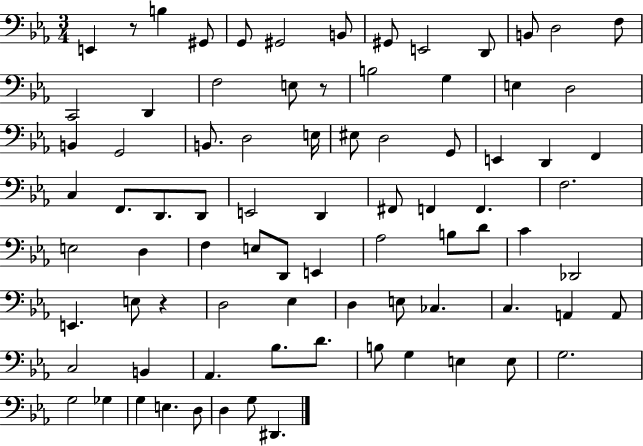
{
  \clef bass
  \numericTimeSignature
  \time 3/4
  \key ees \major
  e,4 r8 b4 gis,8 | g,8 gis,2 b,8 | gis,8 e,2 d,8 | b,8 d2 f8 | \break c,2 d,4 | f2 e8 r8 | b2 g4 | e4 d2 | \break b,4 g,2 | b,8. d2 e16 | eis8 d2 g,8 | e,4 d,4 f,4 | \break c4 f,8. d,8. d,8 | e,2 d,4 | fis,8 f,4 f,4. | f2. | \break e2 d4 | f4 e8 d,8 e,4 | aes2 b8 d'8 | c'4 des,2 | \break e,4. e8 r4 | d2 ees4 | d4 e8 ces4. | c4. a,4 a,8 | \break c2 b,4 | aes,4. bes8. d'8. | b8 g4 e4 e8 | g2. | \break g2 ges4 | g4 e4. d8 | d4 g8 dis,4. | \bar "|."
}